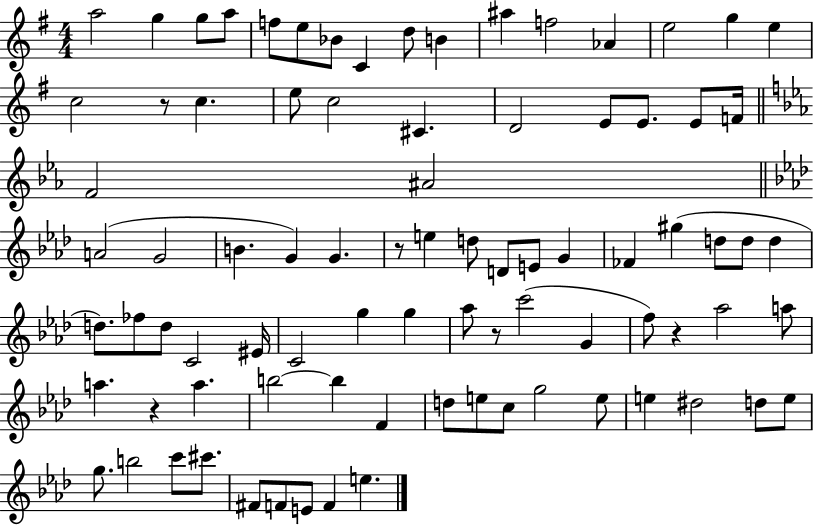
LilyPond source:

{
  \clef treble
  \numericTimeSignature
  \time 4/4
  \key g \major
  a''2 g''4 g''8 a''8 | f''8 e''8 bes'8 c'4 d''8 b'4 | ais''4 f''2 aes'4 | e''2 g''4 e''4 | \break c''2 r8 c''4. | e''8 c''2 cis'4. | d'2 e'8 e'8. e'8 f'16 | \bar "||" \break \key ees \major f'2 ais'2 | \bar "||" \break \key f \minor a'2( g'2 | b'4. g'4) g'4. | r8 e''4 d''8 d'8 e'8 g'4 | fes'4 gis''4( d''8 d''8 d''4 | \break d''8.) fes''8 d''8 c'2 eis'16 | c'2 g''4 g''4 | aes''8 r8 c'''2( g'4 | f''8) r4 aes''2 a''8 | \break a''4. r4 a''4. | b''2~ b''4 f'4 | d''8 e''8 c''8 g''2 e''8 | e''4 dis''2 d''8 e''8 | \break g''8. b''2 c'''8 cis'''8. | fis'8 f'8 e'8 f'4 e''4. | \bar "|."
}